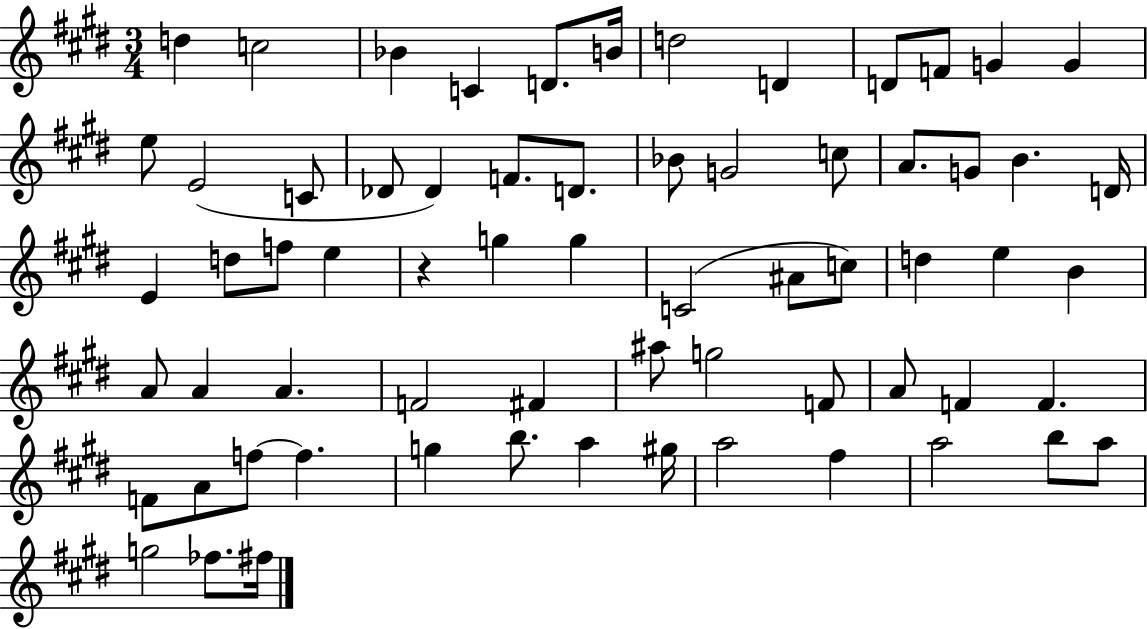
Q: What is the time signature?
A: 3/4